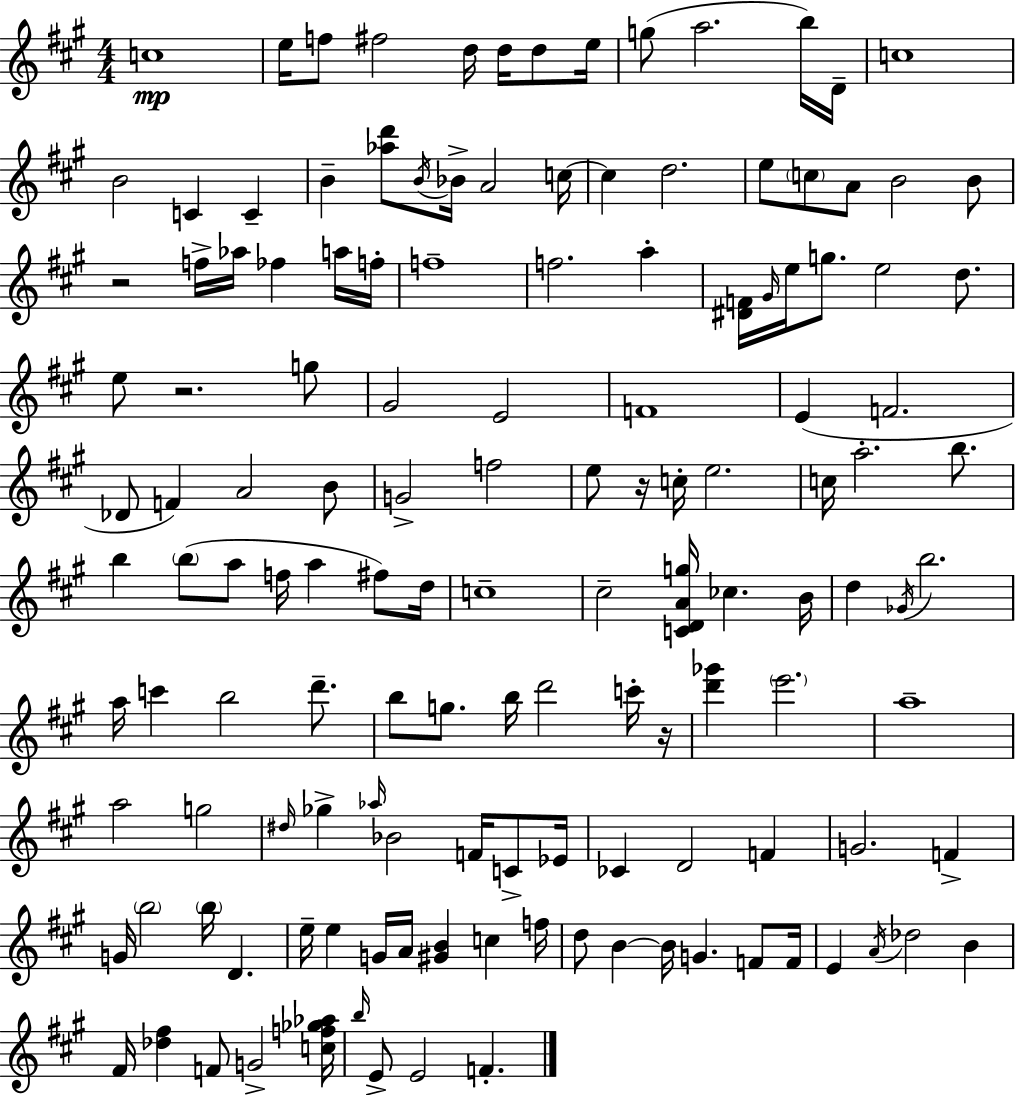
{
  \clef treble
  \numericTimeSignature
  \time 4/4
  \key a \major
  c''1\mp | e''16 f''8 fis''2 d''16 d''16 d''8 e''16 | g''8( a''2. b''16) d'16-- | c''1 | \break b'2 c'4 c'4-- | b'4-- <aes'' d'''>8 \acciaccatura { b'16 } bes'16-> a'2 c''16~ | c''4 d''2. | e''8 \parenthesize c''8 a'8 b'2 b'8 | \break r2 f''16-> aes''16 fes''4 a''16 f''16-. | f''1-- | f''2. a''4-. | <dis' f'>16 \grace { gis'16 } e''16 g''8. e''2 d''8. | \break e''8 r2. g''8 | gis'2 e'2 | f'1 | e'4( f'2. | \break des'8 f'4) a'2 b'8 | g'2-> f''2 | e''8 r16 c''16-. e''2. | c''16 a''2.-. b''8. | \break b''4 \parenthesize b''8( a''8 f''16 a''4 fis''8) d''16 | c''1-- | cis''2-- <c' d' a' g''>16 ces''4. b'16 | d''4 \acciaccatura { ges'16 } b''2. | \break a''16 c'''4 b''2 d'''8.-- | b''8 g''8. b''16 d'''2 c'''16-. r16 | <d''' ges'''>4 \parenthesize e'''2. | a''1-- | \break a''2 g''2 | \grace { dis''16 } ges''4-> \grace { aes''16 } bes'2 f'16 c'8-> ees'16 | ces'4 d'2 f'4 | g'2. f'4-> | \break g'16 \parenthesize b''2 \parenthesize b''16 d'4. | e''16-- e''4 g'16 a'16 <gis' b'>4 c''4 f''16 | d''8 b'4~ b'16 g'4. f'8 f'16 | e'4 \acciaccatura { a'16 } des''2 b'4 | \break fis'16 <des'' fis''>4 f'8 g'2-> <c'' f'' ges'' aes''>16 | \grace { b''16 } e'8-> e'2 f'4.-. | \bar "|."
}